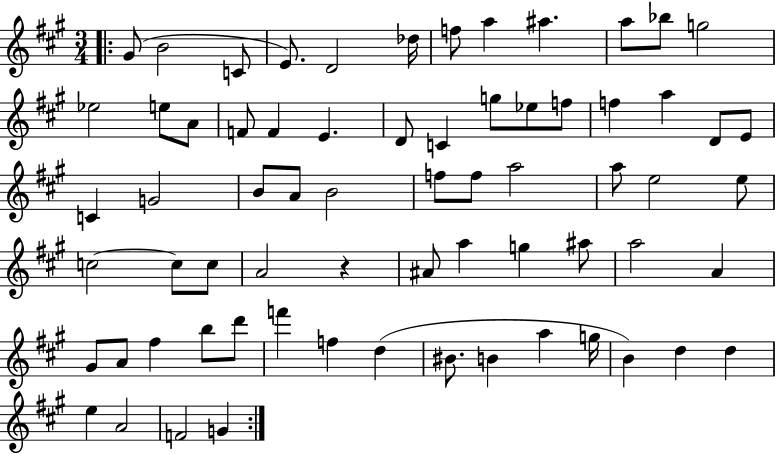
X:1
T:
M:3/4
L:1/8
K:A
|: (G B4 =C | E3/2) D4 _d/2 | =f a2 ^a3 | a _b =g4 |
_e4 =e A | =F =F2 E3 | D =C2 =g _e =f | =f2 a2 D E |
=C2 =G4 | B A B4 | =f =f a4 | a e4 e |
=c4- =c =c | A4 z2 | ^A =a2 =g2 ^a | a4 A2 |
G A f2 b d' | =f'2 =f2 (d2 | ^B3/2 =B2 a2 =g/2 | B2) d2 d2 |
e2 A4 | =F4 =G2 :|